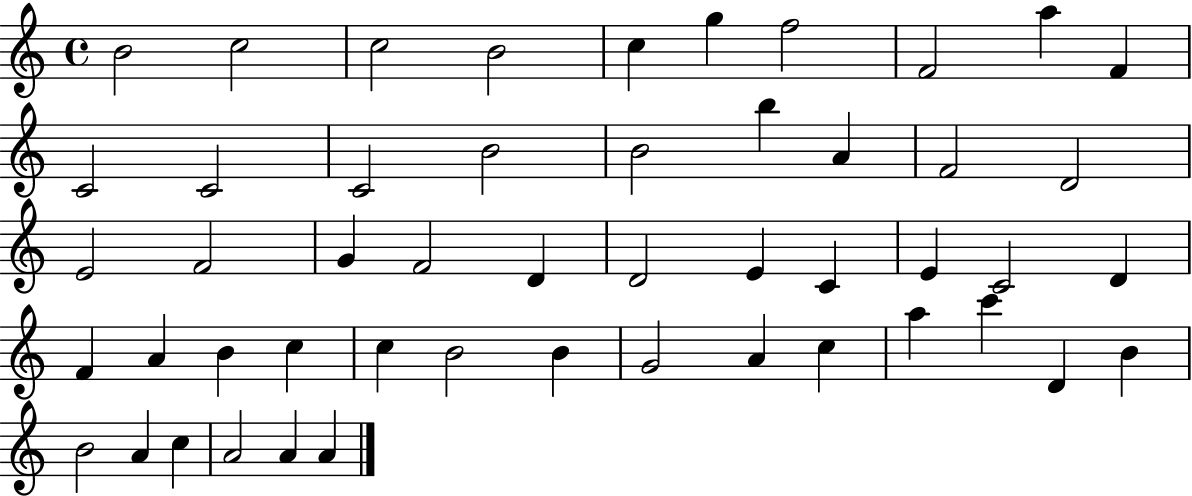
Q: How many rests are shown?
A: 0